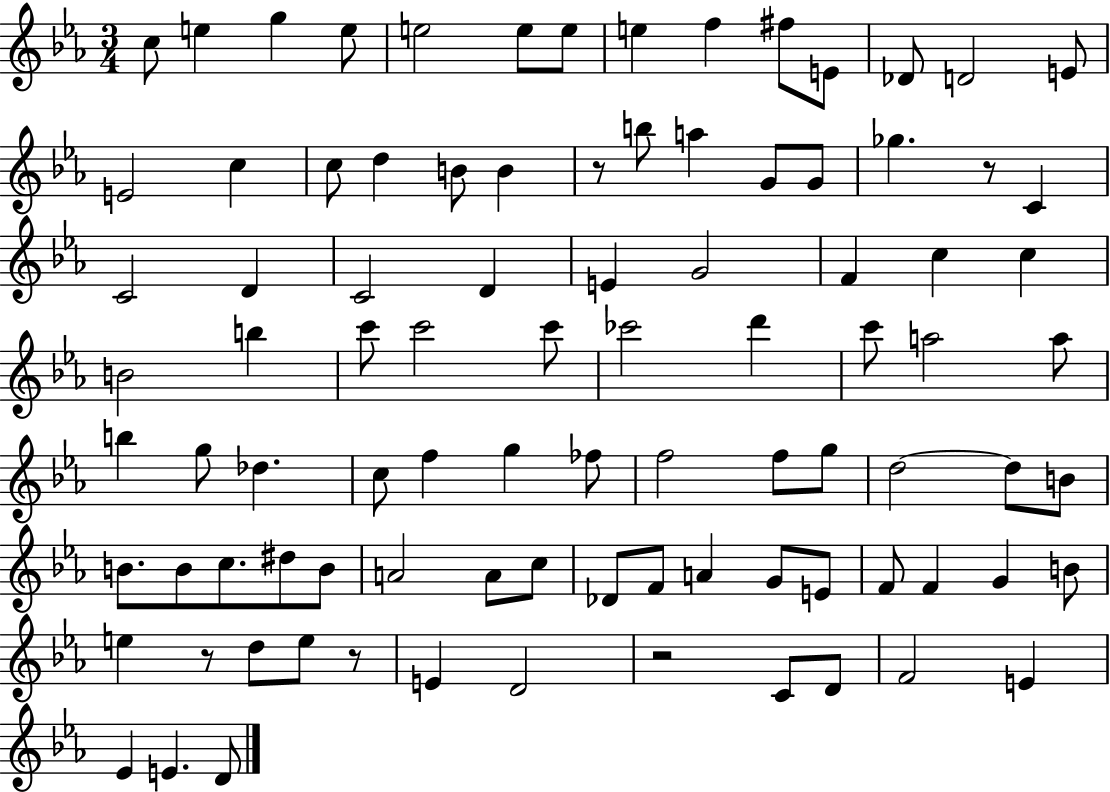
C5/e E5/q G5/q E5/e E5/h E5/e E5/e E5/q F5/q F#5/e E4/e Db4/e D4/h E4/e E4/h C5/q C5/e D5/q B4/e B4/q R/e B5/e A5/q G4/e G4/e Gb5/q. R/e C4/q C4/h D4/q C4/h D4/q E4/q G4/h F4/q C5/q C5/q B4/h B5/q C6/e C6/h C6/e Cb6/h D6/q C6/e A5/h A5/e B5/q G5/e Db5/q. C5/e F5/q G5/q Fb5/e F5/h F5/e G5/e D5/h D5/e B4/e B4/e. B4/e C5/e. D#5/e B4/e A4/h A4/e C5/e Db4/e F4/e A4/q G4/e E4/e F4/e F4/q G4/q B4/e E5/q R/e D5/e E5/e R/e E4/q D4/h R/h C4/e D4/e F4/h E4/q Eb4/q E4/q. D4/e